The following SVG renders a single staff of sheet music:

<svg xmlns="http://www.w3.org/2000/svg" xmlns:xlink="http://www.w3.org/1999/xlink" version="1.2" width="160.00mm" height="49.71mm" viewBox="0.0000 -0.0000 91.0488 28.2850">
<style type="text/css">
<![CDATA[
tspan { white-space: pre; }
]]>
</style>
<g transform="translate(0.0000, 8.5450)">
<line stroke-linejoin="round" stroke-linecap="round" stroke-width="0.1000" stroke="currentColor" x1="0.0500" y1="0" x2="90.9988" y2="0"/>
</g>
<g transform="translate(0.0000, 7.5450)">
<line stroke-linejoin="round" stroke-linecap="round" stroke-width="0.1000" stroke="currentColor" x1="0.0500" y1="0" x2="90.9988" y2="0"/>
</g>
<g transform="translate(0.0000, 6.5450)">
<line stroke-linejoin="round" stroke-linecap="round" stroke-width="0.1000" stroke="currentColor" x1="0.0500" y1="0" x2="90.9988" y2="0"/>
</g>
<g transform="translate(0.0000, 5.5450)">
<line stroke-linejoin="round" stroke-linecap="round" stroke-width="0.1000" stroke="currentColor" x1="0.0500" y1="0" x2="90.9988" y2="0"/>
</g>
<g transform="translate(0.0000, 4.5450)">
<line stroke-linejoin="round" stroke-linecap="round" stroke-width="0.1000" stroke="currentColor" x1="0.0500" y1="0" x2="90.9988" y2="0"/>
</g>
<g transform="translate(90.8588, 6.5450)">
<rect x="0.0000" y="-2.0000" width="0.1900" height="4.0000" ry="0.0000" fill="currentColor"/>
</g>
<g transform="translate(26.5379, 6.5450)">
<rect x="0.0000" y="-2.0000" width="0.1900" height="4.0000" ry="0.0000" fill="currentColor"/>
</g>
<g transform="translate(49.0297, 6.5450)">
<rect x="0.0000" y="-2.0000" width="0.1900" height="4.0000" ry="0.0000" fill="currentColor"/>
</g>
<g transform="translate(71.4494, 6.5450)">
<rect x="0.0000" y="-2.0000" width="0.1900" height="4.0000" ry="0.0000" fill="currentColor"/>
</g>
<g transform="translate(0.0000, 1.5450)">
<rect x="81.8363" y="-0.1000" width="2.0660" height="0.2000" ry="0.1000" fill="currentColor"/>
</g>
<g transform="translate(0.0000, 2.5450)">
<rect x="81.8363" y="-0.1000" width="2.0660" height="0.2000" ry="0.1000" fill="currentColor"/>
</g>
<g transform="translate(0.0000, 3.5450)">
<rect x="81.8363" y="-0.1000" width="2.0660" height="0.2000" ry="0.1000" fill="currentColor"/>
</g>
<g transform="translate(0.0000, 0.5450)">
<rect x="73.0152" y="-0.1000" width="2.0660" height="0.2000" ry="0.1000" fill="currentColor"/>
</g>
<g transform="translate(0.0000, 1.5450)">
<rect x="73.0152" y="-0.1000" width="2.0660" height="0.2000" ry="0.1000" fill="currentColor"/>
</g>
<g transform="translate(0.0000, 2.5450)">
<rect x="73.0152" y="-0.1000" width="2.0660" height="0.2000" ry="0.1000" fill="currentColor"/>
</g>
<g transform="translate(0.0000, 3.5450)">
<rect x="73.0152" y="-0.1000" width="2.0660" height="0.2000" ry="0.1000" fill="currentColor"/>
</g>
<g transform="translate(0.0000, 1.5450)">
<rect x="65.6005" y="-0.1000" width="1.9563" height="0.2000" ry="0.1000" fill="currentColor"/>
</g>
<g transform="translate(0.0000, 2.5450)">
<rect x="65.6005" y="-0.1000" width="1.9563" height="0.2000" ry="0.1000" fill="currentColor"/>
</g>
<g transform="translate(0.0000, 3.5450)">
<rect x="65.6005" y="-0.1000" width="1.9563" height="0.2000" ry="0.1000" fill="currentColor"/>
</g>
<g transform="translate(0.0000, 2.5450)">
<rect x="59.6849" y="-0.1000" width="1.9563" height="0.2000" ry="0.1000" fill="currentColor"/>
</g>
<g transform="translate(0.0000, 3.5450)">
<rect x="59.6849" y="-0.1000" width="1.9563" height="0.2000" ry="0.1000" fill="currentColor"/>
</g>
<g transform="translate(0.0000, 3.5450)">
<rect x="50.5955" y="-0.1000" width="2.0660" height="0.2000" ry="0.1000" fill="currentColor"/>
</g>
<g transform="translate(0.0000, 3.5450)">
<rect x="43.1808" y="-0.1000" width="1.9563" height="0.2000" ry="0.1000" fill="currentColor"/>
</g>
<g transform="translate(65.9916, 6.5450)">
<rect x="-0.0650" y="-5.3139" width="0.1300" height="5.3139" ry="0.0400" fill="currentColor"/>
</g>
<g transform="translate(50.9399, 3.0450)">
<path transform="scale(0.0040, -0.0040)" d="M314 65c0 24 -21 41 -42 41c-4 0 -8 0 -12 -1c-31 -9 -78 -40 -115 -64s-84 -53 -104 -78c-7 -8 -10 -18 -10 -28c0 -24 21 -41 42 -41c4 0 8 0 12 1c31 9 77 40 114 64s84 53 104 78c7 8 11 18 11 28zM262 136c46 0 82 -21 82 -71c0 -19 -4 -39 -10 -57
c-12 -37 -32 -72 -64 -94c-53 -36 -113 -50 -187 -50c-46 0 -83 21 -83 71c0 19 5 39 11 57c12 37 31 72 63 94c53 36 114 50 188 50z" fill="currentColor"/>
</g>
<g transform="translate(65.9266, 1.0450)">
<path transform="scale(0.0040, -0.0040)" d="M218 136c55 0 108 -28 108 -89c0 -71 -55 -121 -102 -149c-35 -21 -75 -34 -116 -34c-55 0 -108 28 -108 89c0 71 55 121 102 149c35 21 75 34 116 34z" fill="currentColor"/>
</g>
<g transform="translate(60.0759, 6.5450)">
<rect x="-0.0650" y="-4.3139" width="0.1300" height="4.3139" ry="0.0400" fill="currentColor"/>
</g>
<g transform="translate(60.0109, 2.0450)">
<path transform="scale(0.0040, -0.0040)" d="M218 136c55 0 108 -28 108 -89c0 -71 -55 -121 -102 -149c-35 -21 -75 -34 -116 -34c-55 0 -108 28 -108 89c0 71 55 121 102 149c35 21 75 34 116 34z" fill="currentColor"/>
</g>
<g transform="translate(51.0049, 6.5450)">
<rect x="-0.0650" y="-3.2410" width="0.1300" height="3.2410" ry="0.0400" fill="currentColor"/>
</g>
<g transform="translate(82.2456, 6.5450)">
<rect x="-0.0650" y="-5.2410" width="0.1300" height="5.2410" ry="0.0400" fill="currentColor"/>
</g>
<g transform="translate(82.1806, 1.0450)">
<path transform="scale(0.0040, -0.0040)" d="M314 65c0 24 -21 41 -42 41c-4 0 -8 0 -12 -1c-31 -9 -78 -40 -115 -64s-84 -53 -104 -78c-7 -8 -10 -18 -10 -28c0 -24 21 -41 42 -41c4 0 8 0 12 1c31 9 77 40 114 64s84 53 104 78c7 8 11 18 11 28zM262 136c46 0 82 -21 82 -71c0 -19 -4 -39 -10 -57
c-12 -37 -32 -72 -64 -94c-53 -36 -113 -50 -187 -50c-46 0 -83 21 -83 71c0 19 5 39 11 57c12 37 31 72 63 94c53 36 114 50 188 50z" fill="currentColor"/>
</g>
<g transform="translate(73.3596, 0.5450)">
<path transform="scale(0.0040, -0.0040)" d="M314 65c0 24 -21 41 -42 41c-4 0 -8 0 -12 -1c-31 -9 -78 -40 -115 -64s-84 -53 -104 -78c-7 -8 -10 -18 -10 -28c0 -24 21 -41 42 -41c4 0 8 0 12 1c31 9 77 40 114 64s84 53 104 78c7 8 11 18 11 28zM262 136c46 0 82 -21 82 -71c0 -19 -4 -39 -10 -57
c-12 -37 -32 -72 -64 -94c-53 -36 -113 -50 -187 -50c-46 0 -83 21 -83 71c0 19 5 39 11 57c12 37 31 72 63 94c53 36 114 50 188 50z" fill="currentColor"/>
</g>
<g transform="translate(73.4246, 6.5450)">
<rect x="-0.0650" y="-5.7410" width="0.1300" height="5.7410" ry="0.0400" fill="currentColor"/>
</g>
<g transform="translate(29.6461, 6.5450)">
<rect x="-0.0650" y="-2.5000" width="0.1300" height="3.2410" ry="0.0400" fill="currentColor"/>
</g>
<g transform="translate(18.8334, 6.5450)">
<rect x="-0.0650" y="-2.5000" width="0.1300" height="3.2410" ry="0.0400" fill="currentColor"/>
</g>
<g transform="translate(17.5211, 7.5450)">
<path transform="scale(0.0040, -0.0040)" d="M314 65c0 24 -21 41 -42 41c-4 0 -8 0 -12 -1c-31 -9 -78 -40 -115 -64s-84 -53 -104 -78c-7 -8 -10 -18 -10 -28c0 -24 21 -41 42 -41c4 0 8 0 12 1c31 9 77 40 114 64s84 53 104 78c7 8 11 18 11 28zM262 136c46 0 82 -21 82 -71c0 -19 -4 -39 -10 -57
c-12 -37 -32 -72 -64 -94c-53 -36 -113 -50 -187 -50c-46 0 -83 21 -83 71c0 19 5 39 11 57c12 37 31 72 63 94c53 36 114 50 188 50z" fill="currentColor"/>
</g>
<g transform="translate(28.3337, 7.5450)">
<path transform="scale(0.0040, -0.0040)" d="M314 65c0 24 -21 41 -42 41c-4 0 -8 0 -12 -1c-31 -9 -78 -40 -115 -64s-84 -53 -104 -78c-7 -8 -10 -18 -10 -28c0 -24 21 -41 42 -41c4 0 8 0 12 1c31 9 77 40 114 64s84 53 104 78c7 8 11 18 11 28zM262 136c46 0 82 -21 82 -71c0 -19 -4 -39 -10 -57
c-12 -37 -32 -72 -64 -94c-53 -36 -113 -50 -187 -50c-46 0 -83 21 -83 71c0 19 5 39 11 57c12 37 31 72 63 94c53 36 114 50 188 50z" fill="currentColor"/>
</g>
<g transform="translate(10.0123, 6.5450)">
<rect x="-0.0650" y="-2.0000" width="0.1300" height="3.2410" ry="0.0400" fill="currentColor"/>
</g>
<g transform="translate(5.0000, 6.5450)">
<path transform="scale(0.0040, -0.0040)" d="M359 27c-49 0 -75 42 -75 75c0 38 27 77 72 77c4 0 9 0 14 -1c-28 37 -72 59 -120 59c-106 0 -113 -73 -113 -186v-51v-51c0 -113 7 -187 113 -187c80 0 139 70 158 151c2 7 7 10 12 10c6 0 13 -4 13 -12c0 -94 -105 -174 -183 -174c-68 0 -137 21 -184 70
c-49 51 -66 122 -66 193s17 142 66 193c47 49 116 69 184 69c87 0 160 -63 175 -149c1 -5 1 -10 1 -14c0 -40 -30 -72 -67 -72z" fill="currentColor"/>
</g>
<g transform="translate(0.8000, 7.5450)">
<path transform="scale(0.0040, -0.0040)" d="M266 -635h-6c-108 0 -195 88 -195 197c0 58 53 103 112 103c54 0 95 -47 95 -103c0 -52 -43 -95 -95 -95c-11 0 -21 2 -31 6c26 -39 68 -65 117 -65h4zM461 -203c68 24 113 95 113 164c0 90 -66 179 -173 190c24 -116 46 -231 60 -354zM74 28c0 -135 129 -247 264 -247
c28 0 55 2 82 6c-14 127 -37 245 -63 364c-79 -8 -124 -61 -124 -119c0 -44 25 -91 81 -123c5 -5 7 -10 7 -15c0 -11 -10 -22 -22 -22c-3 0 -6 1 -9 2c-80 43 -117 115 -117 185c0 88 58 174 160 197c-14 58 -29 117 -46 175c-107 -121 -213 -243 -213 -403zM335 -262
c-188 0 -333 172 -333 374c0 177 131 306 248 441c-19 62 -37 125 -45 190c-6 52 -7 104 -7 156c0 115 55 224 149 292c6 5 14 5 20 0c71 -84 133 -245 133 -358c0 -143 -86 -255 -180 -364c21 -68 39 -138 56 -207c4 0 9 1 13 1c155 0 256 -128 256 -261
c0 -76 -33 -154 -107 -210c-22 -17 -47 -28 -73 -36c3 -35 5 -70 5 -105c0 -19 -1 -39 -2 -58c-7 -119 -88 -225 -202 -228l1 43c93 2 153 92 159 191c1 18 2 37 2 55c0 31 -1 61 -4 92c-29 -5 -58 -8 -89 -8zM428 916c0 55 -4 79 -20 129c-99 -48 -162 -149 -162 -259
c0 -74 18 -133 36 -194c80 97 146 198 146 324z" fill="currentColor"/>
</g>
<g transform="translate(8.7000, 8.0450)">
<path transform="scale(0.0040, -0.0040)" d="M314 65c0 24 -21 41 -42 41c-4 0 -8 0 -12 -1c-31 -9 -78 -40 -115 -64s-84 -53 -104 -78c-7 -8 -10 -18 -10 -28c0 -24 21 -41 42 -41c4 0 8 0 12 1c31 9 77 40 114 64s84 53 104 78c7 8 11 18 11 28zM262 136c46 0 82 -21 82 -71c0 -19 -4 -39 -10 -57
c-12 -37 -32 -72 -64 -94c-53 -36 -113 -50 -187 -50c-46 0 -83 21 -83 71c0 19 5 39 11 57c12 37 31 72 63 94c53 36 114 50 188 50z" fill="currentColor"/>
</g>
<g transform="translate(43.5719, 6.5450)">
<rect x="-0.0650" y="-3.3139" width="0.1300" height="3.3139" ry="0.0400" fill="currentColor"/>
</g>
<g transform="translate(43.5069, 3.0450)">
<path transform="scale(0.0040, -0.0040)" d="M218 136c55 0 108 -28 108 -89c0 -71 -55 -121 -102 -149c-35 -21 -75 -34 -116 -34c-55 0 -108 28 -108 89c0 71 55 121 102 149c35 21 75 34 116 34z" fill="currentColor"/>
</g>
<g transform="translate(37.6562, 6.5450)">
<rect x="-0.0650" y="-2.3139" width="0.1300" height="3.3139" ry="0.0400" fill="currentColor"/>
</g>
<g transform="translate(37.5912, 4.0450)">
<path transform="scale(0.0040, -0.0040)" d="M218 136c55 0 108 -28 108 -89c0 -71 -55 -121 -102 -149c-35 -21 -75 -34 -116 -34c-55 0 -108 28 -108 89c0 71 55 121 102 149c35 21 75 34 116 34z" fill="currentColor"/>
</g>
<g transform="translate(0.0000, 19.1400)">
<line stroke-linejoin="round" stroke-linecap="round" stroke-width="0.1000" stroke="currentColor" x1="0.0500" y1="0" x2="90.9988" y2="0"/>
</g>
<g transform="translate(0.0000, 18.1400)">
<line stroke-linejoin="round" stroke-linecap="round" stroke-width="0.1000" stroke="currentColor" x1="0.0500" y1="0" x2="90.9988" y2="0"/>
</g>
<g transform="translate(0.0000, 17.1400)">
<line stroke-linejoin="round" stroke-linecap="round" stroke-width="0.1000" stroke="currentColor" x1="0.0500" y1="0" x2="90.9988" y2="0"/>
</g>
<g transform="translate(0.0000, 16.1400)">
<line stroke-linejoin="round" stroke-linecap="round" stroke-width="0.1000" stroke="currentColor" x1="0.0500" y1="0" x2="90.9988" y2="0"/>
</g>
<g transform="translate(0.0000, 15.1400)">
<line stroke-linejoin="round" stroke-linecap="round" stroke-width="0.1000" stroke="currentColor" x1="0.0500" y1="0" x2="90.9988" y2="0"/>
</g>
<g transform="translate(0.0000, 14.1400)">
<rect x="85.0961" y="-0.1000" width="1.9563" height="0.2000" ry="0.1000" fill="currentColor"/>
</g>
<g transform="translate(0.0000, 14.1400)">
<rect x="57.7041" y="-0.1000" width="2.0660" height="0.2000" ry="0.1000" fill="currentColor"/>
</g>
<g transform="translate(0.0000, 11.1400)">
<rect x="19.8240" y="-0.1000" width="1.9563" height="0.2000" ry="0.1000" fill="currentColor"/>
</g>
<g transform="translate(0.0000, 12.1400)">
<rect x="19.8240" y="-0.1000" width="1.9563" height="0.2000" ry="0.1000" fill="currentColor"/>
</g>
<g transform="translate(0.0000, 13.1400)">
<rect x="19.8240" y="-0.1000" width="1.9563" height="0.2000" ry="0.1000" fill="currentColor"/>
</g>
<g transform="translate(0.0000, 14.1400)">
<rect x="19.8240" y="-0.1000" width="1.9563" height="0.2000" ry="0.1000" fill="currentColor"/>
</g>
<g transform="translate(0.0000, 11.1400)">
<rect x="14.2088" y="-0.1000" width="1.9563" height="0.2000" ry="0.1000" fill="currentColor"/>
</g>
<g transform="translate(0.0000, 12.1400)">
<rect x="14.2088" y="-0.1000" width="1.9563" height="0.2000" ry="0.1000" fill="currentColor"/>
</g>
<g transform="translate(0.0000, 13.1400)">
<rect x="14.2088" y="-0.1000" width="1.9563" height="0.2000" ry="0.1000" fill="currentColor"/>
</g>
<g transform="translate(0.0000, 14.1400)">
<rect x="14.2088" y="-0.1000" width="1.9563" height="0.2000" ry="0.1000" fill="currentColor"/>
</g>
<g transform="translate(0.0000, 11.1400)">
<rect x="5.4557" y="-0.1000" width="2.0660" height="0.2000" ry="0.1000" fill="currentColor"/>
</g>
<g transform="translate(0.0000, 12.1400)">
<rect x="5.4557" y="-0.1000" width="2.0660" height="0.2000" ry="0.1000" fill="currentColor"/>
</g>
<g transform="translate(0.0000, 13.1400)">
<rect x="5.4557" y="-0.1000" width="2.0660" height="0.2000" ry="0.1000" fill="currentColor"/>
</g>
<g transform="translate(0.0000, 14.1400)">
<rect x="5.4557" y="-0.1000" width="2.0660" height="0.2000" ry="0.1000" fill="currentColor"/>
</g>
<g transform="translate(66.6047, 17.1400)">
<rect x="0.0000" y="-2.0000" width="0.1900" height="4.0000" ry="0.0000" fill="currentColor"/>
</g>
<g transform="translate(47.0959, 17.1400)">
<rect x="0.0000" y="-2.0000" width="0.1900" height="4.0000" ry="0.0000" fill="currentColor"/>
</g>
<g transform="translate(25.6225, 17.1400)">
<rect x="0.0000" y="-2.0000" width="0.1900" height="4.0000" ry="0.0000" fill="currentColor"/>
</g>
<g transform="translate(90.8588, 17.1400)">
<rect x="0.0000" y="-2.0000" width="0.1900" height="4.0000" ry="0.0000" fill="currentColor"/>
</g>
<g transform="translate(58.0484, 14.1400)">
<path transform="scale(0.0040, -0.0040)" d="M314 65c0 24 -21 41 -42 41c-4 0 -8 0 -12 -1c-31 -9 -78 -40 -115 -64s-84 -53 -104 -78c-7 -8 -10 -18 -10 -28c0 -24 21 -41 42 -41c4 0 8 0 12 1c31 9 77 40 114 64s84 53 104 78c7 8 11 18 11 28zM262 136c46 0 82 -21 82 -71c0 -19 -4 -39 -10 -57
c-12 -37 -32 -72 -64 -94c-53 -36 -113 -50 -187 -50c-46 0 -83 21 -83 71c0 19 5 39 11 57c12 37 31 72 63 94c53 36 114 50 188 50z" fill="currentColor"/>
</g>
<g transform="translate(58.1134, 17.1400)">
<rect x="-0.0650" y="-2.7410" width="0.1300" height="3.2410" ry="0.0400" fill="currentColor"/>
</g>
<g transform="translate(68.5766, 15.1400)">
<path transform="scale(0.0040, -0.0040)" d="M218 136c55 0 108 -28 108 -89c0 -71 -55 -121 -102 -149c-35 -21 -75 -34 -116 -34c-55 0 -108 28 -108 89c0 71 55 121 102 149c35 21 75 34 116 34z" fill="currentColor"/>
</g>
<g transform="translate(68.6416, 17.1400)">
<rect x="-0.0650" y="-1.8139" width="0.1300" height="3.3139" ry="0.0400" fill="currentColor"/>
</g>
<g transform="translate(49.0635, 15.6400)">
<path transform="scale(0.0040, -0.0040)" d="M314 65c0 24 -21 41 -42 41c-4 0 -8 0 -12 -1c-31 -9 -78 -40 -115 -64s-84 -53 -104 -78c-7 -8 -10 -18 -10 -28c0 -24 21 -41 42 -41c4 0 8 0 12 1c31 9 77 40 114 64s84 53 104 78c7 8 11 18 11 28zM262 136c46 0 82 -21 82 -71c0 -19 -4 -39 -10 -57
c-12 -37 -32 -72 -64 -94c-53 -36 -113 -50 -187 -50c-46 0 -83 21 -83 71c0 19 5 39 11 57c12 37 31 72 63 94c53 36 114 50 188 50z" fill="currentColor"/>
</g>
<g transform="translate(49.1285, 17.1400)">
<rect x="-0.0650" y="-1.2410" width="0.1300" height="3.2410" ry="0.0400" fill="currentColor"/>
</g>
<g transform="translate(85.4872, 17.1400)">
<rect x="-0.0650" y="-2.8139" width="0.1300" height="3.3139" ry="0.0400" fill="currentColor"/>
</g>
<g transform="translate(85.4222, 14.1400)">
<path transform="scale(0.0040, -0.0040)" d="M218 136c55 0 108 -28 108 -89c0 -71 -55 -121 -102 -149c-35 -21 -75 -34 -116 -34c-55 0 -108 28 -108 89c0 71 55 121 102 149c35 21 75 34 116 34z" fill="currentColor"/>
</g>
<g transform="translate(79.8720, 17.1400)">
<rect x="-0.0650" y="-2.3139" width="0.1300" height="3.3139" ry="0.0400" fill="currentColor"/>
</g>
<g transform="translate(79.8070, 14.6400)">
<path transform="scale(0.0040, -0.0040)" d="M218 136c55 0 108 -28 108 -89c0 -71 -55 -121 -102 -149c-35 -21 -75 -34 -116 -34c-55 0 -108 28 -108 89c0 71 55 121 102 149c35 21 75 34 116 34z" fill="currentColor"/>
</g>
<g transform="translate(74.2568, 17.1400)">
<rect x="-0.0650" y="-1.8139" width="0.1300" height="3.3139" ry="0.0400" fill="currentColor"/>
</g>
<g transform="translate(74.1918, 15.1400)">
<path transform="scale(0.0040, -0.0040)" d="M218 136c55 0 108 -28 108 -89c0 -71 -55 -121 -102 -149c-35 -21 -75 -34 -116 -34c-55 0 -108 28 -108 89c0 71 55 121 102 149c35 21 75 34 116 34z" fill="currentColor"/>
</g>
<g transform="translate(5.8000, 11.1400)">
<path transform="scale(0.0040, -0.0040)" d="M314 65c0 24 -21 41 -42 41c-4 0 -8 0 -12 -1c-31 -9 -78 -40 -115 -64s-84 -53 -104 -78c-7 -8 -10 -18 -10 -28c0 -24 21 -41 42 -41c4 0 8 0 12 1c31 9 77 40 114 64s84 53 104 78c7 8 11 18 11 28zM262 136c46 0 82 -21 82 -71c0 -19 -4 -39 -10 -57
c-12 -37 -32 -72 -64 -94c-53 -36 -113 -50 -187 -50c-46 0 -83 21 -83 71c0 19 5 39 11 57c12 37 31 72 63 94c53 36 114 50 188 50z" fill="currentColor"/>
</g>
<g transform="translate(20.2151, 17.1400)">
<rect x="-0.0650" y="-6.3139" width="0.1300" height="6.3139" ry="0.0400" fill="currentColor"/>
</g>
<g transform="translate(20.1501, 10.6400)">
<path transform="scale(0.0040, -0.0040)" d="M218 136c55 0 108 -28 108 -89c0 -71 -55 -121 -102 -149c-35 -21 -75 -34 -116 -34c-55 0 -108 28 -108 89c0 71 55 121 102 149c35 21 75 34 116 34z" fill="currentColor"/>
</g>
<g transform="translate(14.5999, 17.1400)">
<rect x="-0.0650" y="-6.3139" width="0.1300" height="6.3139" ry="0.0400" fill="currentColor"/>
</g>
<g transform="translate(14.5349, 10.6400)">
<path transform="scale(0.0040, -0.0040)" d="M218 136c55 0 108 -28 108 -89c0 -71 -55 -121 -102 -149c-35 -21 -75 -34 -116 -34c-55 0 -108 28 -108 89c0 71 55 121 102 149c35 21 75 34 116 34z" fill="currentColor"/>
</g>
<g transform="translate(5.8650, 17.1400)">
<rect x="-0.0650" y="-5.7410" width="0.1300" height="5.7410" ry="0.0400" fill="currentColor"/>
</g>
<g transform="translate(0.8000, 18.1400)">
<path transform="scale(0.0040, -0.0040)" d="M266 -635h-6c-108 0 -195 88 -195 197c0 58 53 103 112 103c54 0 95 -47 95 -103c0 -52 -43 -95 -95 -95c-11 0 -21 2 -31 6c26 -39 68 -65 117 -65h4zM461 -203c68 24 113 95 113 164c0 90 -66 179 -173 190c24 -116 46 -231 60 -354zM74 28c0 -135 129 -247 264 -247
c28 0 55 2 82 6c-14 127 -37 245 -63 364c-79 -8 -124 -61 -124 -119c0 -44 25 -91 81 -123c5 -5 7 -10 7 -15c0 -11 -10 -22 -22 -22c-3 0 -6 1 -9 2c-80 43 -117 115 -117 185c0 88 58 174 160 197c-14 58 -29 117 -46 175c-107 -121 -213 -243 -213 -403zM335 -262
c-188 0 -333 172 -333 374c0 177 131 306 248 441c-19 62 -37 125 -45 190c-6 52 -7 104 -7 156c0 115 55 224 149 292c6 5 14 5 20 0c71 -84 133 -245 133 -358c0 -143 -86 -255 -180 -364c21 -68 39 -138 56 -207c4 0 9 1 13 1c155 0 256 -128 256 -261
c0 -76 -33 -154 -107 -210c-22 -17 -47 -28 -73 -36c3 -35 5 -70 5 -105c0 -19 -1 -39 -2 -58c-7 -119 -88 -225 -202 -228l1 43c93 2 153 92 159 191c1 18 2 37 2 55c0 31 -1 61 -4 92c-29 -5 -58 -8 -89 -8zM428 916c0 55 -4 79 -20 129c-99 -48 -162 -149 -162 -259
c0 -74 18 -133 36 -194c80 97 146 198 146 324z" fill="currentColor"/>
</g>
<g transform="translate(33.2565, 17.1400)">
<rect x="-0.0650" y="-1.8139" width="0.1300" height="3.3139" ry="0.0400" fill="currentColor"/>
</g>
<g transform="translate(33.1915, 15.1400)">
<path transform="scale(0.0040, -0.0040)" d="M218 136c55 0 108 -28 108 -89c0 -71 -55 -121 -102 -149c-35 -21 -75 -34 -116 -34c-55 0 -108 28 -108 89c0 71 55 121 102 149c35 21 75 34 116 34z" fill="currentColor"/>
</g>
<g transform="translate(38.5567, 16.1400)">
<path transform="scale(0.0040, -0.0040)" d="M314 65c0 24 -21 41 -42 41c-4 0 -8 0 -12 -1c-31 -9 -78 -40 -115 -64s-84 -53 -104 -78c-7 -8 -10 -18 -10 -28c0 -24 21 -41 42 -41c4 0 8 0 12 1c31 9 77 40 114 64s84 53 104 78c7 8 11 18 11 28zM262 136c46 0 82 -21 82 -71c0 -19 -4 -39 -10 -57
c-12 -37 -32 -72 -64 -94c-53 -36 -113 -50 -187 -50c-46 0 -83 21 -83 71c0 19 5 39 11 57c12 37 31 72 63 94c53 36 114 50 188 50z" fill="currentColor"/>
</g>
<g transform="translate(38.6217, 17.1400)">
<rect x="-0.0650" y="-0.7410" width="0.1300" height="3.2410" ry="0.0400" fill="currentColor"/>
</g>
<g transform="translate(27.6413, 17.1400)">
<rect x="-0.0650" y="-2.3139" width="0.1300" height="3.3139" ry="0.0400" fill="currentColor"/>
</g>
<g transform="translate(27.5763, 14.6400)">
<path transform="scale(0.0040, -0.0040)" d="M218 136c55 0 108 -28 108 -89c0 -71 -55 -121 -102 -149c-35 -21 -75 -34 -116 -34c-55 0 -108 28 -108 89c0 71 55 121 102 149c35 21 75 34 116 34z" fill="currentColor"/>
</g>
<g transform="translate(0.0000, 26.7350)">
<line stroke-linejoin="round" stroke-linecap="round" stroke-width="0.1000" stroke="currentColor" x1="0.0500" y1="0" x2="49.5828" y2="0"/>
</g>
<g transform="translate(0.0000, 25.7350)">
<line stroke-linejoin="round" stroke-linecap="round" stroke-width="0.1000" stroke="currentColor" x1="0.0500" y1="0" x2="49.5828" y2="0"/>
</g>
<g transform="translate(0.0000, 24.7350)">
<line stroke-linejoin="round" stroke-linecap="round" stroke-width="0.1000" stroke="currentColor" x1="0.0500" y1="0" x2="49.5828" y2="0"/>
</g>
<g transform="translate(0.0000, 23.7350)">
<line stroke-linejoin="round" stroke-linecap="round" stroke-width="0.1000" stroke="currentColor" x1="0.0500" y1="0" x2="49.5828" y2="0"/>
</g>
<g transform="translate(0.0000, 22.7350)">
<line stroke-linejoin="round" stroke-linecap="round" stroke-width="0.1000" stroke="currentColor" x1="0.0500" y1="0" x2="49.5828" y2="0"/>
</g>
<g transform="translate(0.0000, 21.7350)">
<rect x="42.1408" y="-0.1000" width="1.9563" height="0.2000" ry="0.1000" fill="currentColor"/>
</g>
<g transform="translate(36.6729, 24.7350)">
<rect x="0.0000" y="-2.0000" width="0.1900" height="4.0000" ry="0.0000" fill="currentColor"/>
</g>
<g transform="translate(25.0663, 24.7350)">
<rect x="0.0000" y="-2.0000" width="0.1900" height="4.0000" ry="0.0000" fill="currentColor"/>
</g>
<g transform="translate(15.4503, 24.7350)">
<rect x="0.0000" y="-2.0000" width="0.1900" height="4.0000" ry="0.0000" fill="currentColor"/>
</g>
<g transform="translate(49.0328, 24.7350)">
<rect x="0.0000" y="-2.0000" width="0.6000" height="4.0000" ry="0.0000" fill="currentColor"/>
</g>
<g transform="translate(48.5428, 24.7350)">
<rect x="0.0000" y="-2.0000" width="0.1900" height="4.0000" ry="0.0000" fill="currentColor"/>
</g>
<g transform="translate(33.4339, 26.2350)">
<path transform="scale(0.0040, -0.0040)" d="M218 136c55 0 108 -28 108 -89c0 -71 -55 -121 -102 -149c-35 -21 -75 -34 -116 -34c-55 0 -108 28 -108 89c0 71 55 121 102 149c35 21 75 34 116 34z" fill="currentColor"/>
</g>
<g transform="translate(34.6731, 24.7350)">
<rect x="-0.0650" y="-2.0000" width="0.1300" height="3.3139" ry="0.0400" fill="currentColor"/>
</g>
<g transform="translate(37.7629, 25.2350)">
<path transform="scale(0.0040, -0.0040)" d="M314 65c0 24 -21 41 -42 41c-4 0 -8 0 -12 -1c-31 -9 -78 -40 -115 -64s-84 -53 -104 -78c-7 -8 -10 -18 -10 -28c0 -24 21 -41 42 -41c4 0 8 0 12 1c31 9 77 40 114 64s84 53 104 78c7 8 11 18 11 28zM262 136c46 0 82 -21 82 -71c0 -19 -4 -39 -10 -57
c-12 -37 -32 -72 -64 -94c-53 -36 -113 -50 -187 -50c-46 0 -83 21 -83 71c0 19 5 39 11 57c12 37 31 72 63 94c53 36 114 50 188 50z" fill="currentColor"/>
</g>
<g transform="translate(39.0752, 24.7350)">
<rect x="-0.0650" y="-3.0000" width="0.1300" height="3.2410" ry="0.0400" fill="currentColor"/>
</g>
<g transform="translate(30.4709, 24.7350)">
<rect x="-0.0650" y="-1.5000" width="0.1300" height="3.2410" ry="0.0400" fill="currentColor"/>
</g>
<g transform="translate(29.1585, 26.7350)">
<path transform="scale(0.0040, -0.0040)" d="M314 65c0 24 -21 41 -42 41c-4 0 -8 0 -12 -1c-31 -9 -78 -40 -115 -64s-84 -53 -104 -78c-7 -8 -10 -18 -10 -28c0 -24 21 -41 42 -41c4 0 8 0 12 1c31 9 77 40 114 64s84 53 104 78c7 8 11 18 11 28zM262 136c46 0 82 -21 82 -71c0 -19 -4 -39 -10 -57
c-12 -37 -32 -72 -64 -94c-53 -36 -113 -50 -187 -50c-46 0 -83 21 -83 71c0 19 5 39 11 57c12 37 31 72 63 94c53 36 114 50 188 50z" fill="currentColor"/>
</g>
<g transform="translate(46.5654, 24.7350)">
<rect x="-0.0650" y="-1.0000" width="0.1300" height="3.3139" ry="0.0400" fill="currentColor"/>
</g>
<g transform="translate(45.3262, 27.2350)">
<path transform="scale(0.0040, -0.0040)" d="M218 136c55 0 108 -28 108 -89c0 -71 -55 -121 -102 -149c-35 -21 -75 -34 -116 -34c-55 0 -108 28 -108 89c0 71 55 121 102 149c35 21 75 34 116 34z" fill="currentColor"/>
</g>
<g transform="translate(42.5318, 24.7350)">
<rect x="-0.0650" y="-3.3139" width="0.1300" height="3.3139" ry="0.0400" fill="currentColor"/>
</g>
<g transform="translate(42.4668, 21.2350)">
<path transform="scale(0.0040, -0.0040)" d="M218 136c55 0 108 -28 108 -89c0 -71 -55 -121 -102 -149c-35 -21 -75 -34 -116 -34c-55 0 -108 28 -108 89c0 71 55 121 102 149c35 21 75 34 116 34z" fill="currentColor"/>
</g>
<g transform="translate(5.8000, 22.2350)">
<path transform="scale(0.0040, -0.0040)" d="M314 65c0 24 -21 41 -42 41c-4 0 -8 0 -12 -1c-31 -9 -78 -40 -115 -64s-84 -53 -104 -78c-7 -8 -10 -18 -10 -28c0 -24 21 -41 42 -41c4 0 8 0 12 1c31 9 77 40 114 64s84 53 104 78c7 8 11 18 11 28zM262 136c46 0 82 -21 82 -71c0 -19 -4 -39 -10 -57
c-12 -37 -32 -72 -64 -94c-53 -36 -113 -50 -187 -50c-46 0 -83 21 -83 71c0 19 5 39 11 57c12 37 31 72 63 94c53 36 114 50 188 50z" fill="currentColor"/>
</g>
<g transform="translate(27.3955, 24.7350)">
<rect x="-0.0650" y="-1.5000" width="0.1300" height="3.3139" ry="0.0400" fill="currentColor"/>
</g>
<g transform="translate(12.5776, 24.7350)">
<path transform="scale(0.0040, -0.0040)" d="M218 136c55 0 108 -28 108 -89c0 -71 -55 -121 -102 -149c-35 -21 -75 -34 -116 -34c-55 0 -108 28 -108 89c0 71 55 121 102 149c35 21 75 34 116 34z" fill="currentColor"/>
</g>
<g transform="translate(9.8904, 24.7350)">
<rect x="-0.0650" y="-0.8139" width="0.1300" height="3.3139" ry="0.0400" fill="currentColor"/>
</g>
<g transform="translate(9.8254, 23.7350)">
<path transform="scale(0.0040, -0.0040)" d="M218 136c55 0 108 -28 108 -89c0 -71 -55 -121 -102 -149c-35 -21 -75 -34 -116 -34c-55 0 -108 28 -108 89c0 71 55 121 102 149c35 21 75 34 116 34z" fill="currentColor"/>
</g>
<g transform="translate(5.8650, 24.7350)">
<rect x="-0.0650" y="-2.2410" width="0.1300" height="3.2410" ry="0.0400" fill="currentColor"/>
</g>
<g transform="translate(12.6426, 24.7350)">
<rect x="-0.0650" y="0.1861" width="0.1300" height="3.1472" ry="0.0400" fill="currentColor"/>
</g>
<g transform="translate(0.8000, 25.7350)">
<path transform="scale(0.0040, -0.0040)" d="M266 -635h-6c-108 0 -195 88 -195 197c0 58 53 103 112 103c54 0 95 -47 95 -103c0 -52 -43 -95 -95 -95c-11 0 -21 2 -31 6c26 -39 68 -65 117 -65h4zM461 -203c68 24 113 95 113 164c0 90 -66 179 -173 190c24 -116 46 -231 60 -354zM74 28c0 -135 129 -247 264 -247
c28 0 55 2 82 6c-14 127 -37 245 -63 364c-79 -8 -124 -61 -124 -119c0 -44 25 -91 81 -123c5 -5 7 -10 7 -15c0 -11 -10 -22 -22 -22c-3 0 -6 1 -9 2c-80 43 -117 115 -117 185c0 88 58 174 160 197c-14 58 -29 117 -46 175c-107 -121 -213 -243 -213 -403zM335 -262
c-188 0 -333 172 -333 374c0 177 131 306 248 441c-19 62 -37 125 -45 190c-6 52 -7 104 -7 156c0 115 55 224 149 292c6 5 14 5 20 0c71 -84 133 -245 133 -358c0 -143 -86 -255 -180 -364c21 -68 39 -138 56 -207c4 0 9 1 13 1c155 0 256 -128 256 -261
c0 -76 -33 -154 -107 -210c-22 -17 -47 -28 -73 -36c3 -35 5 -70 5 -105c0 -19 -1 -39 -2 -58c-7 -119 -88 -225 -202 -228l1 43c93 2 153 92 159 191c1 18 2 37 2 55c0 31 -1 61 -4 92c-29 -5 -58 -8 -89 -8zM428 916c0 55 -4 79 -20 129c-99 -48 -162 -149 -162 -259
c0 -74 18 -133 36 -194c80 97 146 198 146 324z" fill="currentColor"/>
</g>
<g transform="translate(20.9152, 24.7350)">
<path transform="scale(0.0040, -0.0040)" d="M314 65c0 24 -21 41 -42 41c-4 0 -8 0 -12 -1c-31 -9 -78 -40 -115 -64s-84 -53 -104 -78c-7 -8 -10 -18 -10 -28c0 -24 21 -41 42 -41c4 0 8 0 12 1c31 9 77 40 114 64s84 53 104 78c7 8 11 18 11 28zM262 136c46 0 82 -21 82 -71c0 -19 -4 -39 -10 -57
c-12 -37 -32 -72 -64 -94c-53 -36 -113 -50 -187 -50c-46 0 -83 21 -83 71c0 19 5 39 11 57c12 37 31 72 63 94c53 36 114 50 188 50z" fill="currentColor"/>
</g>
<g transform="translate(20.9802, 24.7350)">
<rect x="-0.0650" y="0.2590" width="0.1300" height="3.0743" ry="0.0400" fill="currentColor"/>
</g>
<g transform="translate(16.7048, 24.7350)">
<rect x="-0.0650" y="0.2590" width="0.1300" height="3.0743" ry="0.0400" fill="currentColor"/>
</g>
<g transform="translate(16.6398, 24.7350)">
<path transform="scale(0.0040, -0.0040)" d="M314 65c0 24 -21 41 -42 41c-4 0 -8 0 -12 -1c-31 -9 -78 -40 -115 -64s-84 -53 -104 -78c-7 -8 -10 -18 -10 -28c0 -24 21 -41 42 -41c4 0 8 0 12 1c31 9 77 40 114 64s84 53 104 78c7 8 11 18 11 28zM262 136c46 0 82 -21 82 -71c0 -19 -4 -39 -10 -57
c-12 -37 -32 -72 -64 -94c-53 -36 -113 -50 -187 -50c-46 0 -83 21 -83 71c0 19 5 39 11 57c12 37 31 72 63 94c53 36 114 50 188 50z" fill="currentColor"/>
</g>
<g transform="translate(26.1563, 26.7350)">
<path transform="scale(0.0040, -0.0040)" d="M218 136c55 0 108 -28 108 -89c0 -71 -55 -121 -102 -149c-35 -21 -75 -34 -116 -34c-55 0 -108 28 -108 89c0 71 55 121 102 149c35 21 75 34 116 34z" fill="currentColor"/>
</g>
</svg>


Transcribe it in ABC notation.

X:1
T:
M:C
L:1/8
K:C
F4 G4 | G4 g2 b2 | b4 d'2 f'2 | g'4 f'4 |
g'4 a'2 a'2 | g2 f2 d4 | e4 a4 | f2 f2 g2 a2 |
g4 d2 B2 | B4 B4 | E2 E4 F2 | A4 b2 D2 |]